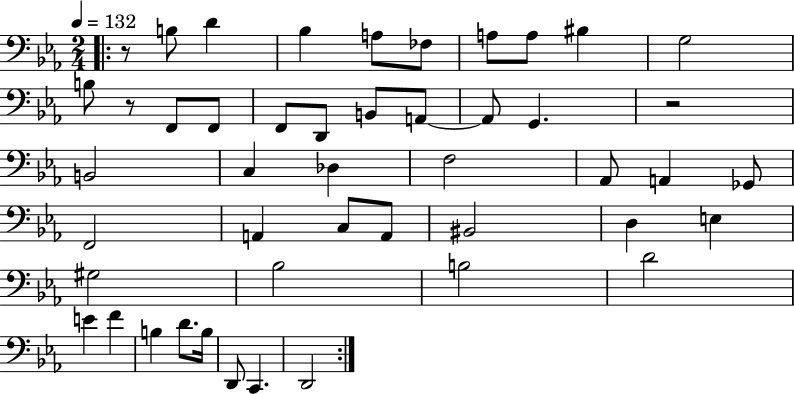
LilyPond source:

{
  \clef bass
  \numericTimeSignature
  \time 2/4
  \key ees \major
  \tempo 4 = 132
  \repeat volta 2 { \bar ".|:" r8 b8 d'4 | bes4 a8 fes8 | a8 a8 bis4 | g2 | \break b8 r8 f,8 f,8 | f,8 d,8 b,8 a,8~ | a,8 g,4. | r2 | \break b,2 | c4 des4 | f2 | aes,8 a,4 ges,8 | \break f,2 | a,4 c8 a,8 | bis,2 | d4 e4 | \break gis2 | bes2 | b2 | d'2 | \break e'4 f'4 | b4 d'8. b16 | d,8 c,4. | d,2 | \break }
}